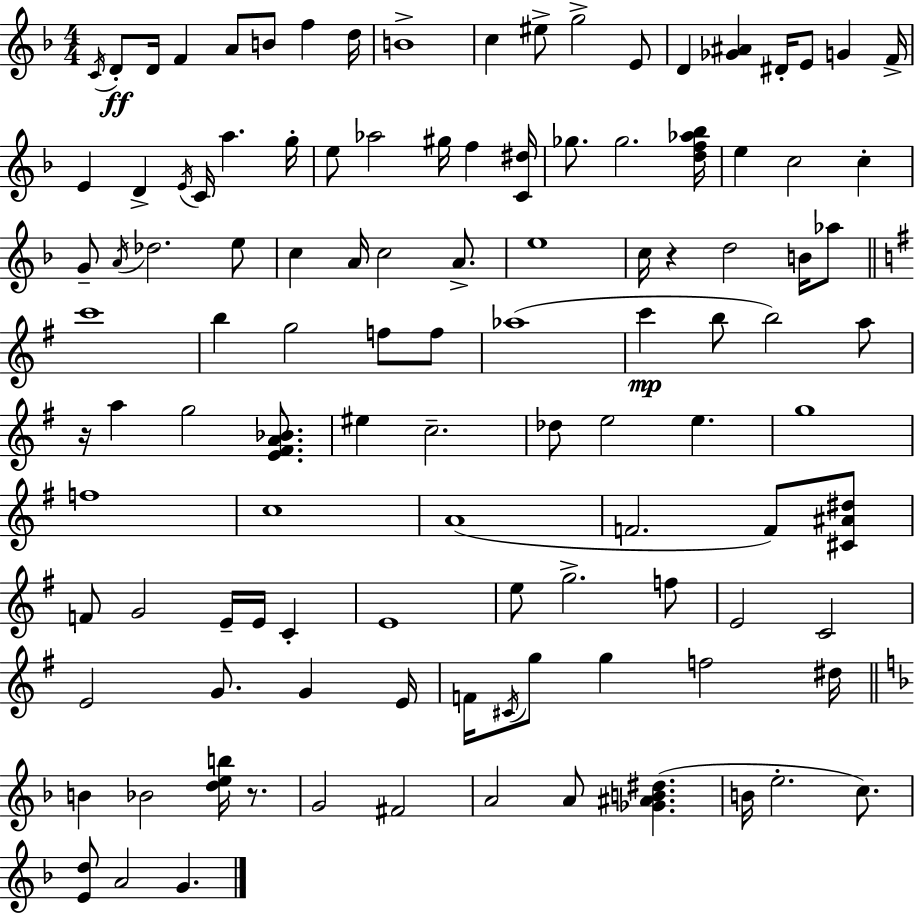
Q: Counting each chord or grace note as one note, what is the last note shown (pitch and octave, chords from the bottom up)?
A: G4